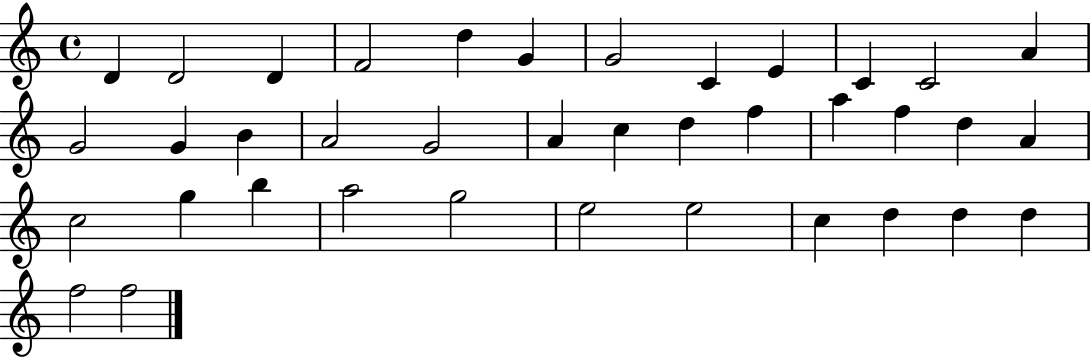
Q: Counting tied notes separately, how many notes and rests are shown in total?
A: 38